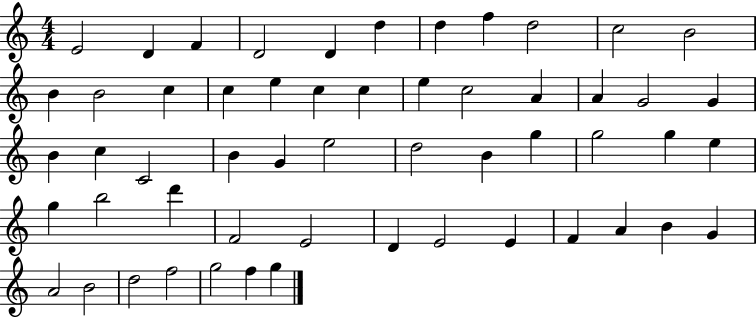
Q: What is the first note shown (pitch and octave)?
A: E4